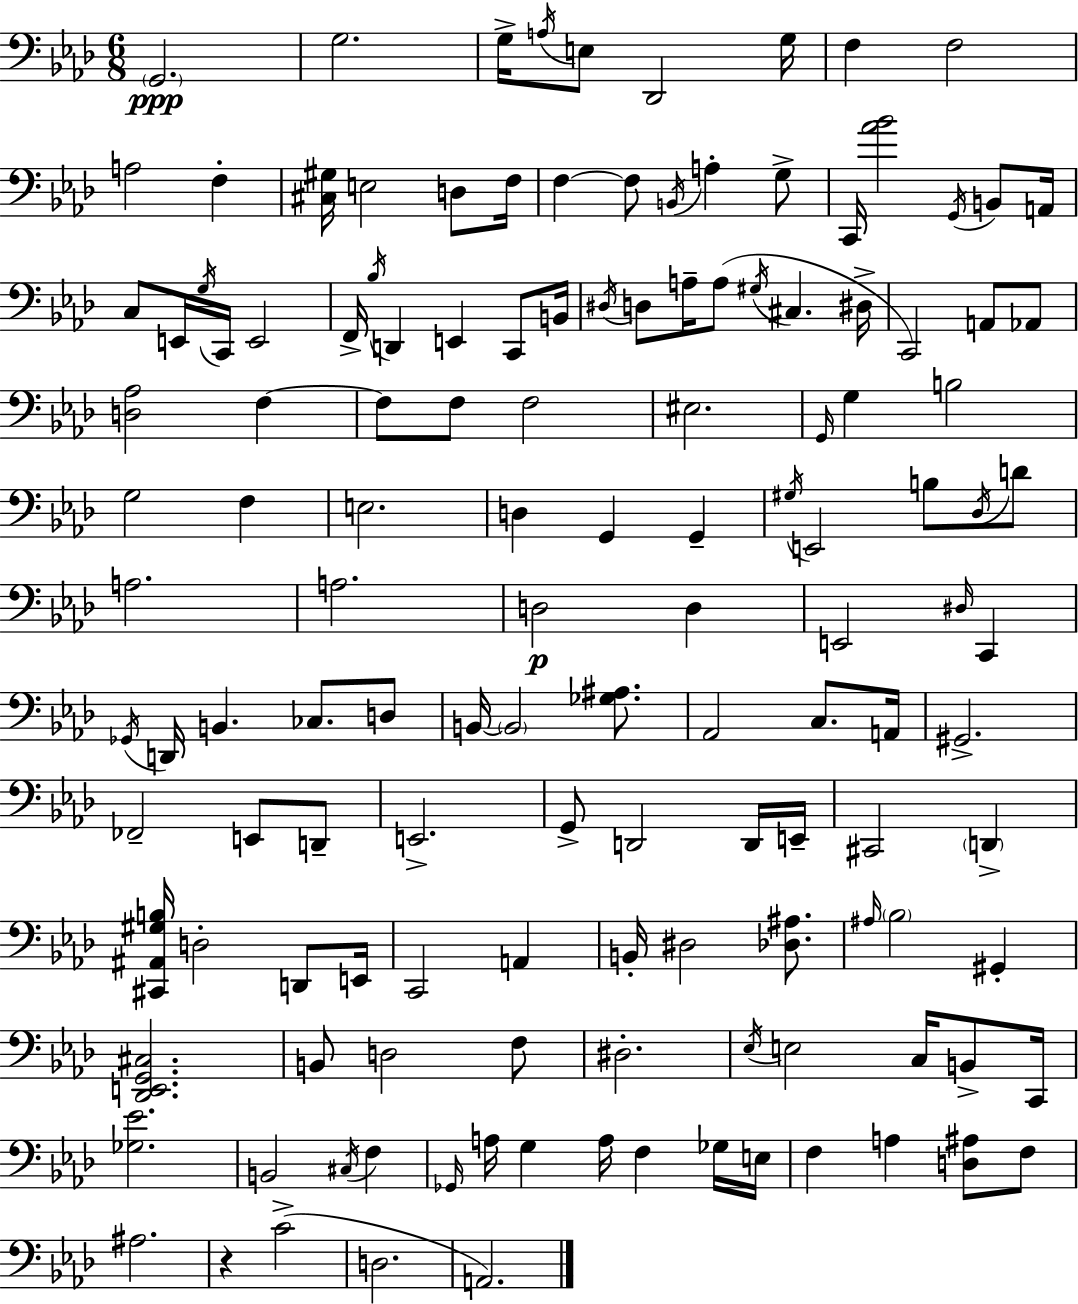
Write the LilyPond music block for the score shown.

{
  \clef bass
  \numericTimeSignature
  \time 6/8
  \key f \minor
  \parenthesize g,2.\ppp | g2. | g16-> \acciaccatura { a16 } e8 des,2 g16 | f4 f2 | \break a2 f4-. | <cis gis>16 e2 d8 f16 | f4~ f8 \acciaccatura { b,16 } a4-. g8-> | c,16 <aes' bes'>2 \acciaccatura { g,16 } b,8 a,16 | \break c8 e,16 \acciaccatura { g16 } c,16 e,2 | f,16-> \acciaccatura { bes16 } d,4 e,4 c,8 b,16 | \acciaccatura { dis16 } d8 a16-- a8( \acciaccatura { gis16 } cis4. dis16-> | c,2) a,8 aes,8 | \break <d aes>2 f4~ | f8 f8 f2 | eis2. | \grace { g,16 } g4 b2 | \break g2 f4 | e2. | d4 g,4 g,4-- | \acciaccatura { gis16 } e,2 b8 \acciaccatura { des16 } d'8 | \break a2. | a2. | d2\p d4 | e,2 \grace { dis16 } c,4 | \break \acciaccatura { ges,16 } d,16 b,4. ces8. d8 | b,16~ \parenthesize b,2 <ges ais>8. | aes,2 c8. a,16 | gis,2.-> | \break fes,2-- e,8 d,8-- | e,2.-> | g,8-> d,2 d,16 e,16-- | cis,2 \parenthesize d,4-> | \break <cis, ais, gis b>16 d2-. d,8 e,16 | c,2 a,4 | b,16-. dis2 <des ais>8. | \grace { ais16 } \parenthesize bes2 gis,4-. | \break <des, e, g, cis>2. | b,8 d2 f8 | dis2.-. | \acciaccatura { ees16 } e2 c16 b,8-> c,16 | \break <ges ees'>2. | b,2 \acciaccatura { cis16 } f4 | \grace { ges,16 } a16 g4 a16 f4 ges16 e16 | f4 a4 <d ais>8 f8 | \break ais2. | r4 c'2->( | d2. | a,2.) | \break \bar "|."
}